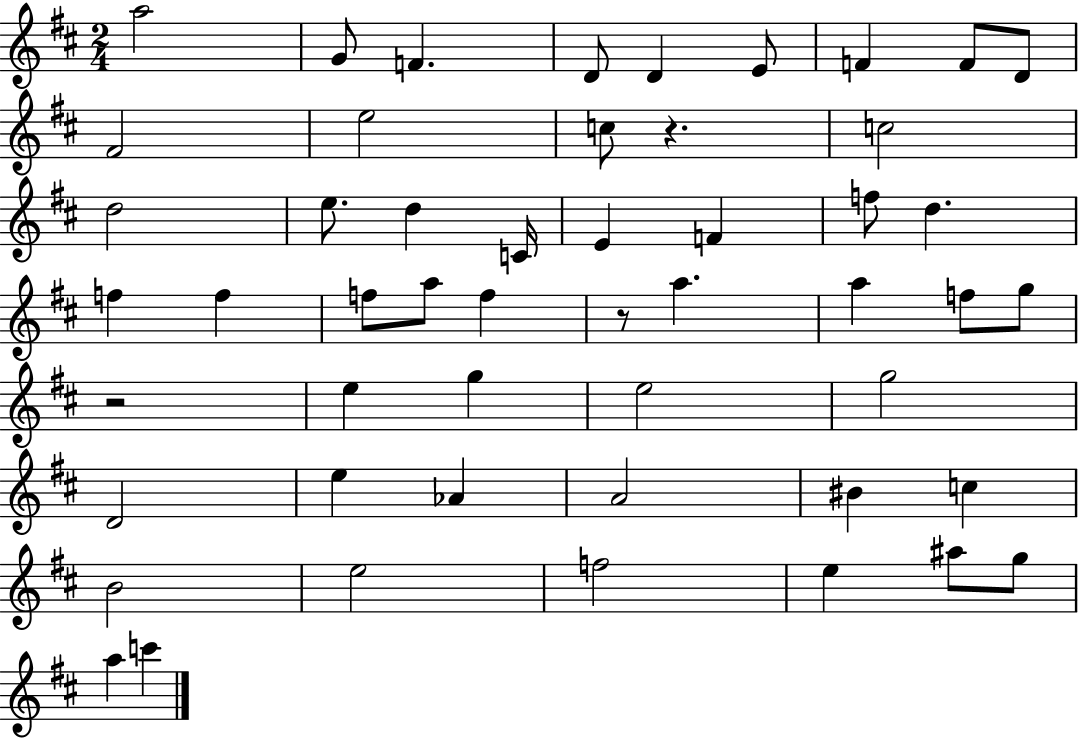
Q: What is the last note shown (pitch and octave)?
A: C6